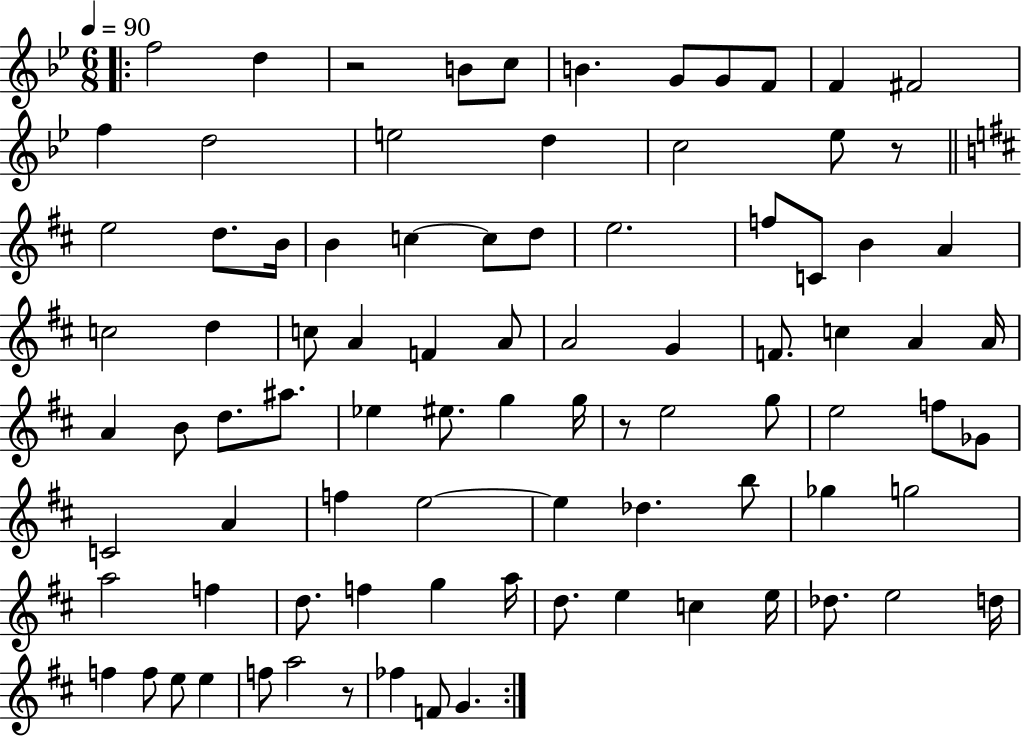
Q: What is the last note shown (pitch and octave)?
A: G4